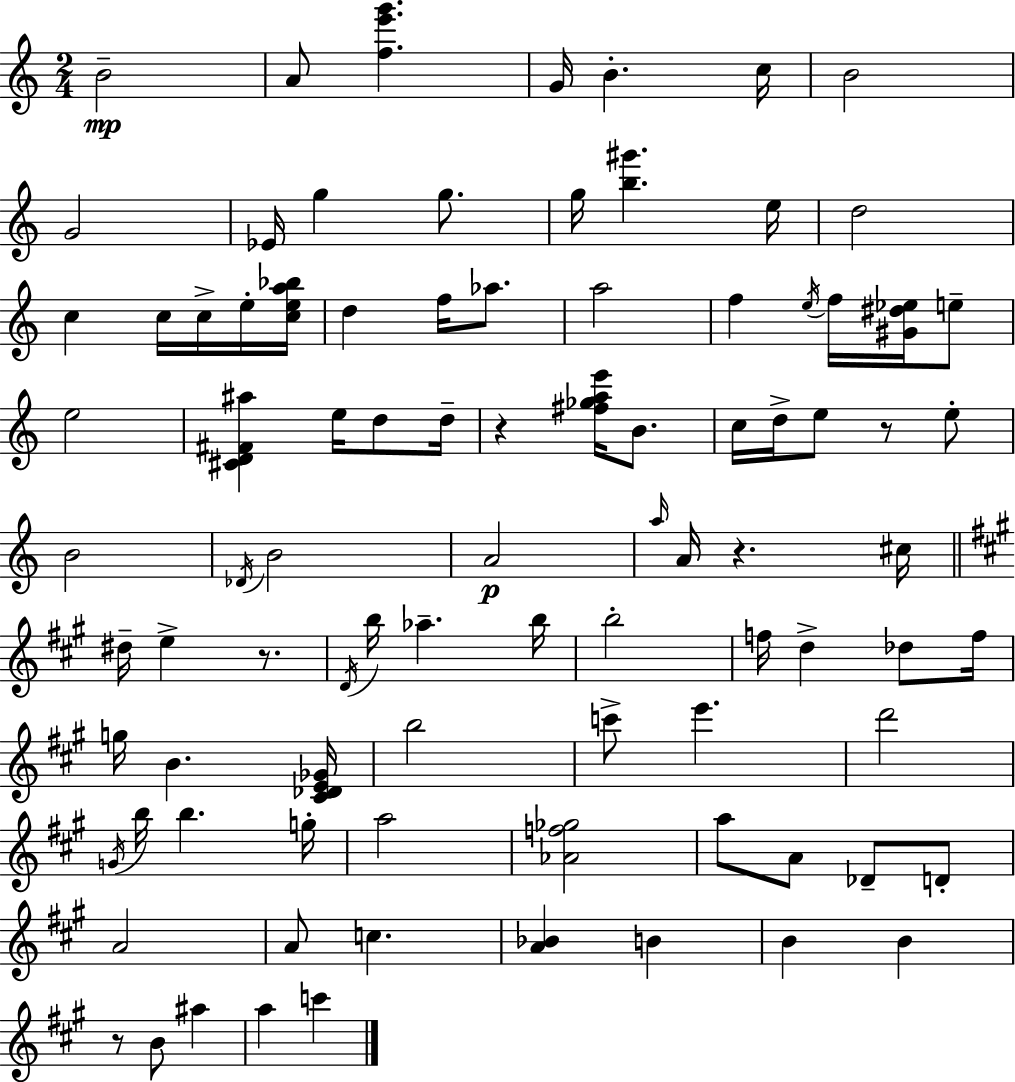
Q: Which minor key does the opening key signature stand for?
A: A minor